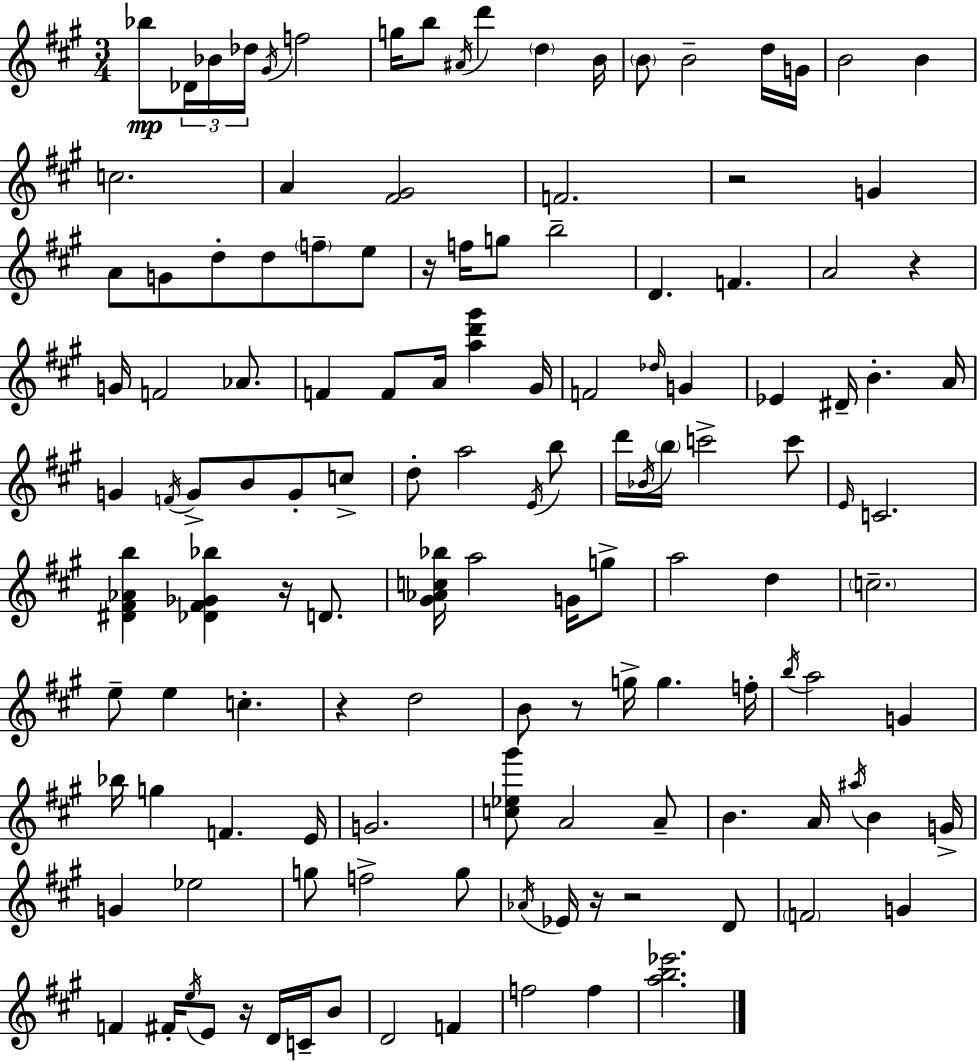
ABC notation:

X:1
T:
M:3/4
L:1/8
K:A
!mp!_b (3_D/2 _B/2 _d/2 {/G/2} =f4 | =g/2 b {/^A/2} d'2 d2 B/2 | B !tenuto!B4 d/2 =G/2 | B4 B2 |
=c6 | A2 [FG]4 | =F6 | z4 =G2 |
A =G .d d !tenuto!=f e | z/2 =f/2 =g !tenuto!b4 | D3 =F3 | A4 z2 |
=G/2 =F4 _A3/2 | =F2 =F A/2 [ad'g']2 G/2 | =F4 {_d/2} =G2 | _E2 !tenuto!^D/2 .B3 A/2 |
=G2 {/=F/2} !accent!=G B .=G !accent!=c | .d a4 {/E/2} b | d'/2 {/_B/2} =b/2 !accent!=c'4 =c' | {E/2} =C6 |
[^DF_Ab]2 [_DF_G_b]2 z/2 =D3/2 | [G_A=c_b]/2 =a4 =G/2 !accent!=g | a4 d2 | !tenuto!=c6 |
!tenuto!e e2 .=c3 | z2 d4 | B z !accent!=g/2 =g3 .=f/2 | {/b/2} a4 =G2 |
_b/2 =g2 =F3 E/2 | =G6 | [=c_eg'] A4 !tenuto!A | B3 A/2 {/^a/2} B2 !accent!=G/2 |
=G2 _e4 | =g !accent!=f4 =g | {/_A/2} _E/2 z/2 z4 D | =F4 =G2 |
=F2 .^F/2 {/e/2} E z/2 D/2 !tenuto!=C/2 B | D4 =F2 | =f4 =f2 | [ab_e']6 |]